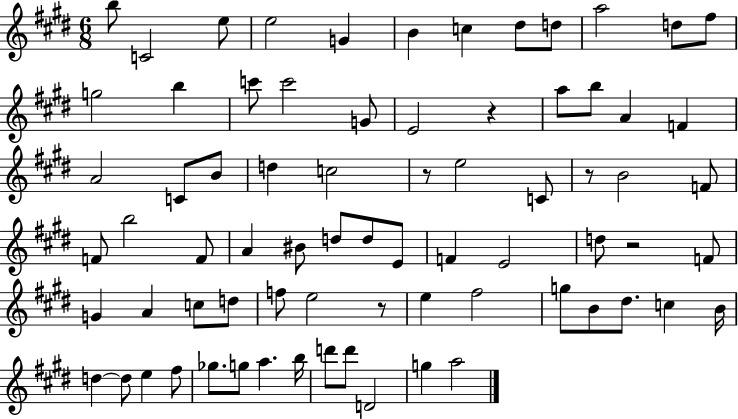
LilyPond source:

{
  \clef treble
  \numericTimeSignature
  \time 6/8
  \key e \major
  b''8 c'2 e''8 | e''2 g'4 | b'4 c''4 dis''8 d''8 | a''2 d''8 fis''8 | \break g''2 b''4 | c'''8 c'''2 g'8 | e'2 r4 | a''8 b''8 a'4 f'4 | \break a'2 c'8 b'8 | d''4 c''2 | r8 e''2 c'8 | r8 b'2 f'8 | \break f'8 b''2 f'8 | a'4 bis'8 d''8 d''8 e'8 | f'4 e'2 | d''8 r2 f'8 | \break g'4 a'4 c''8 d''8 | f''8 e''2 r8 | e''4 fis''2 | g''8 b'8 dis''8. c''4 b'16 | \break d''4~ d''8 e''4 fis''8 | ges''8. g''8 a''4. b''16 | d'''8 d'''8 d'2 | g''4 a''2 | \break \bar "|."
}